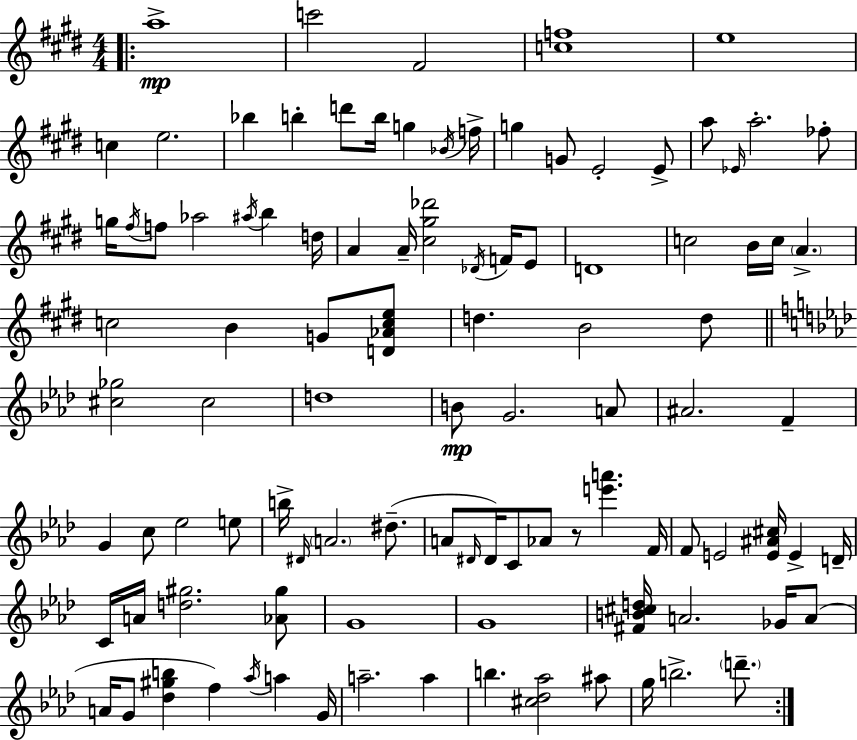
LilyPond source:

{
  \clef treble
  \numericTimeSignature
  \time 4/4
  \key e \major
  \repeat volta 2 { \bar ".|:" a''1->\mp | c'''2 fis'2 | <c'' f''>1 | e''1 | \break c''4 e''2. | bes''4 b''4-. d'''8 b''16 g''4 \acciaccatura { bes'16 } f''16-> | g''4 g'8 e'2-. e'8-> | a''8 \grace { ees'16 } a''2.-. fes''8-. | \break g''16 \acciaccatura { fis''16 } f''8 aes''2 \acciaccatura { ais''16 } b''4 d''16 | a'4 a'16-- <cis'' gis'' des'''>2 \acciaccatura { des'16 } f'16 e'8 | d'1 | c''2 b'16 c''16 \parenthesize a'4.-> | \break c''2 b'4 g'8 <d' aes' c'' e''>8 | d''4. b'2 d''8 | \bar "||" \break \key aes \major <cis'' ges''>2 cis''2 | d''1 | b'8\mp g'2. a'8 | ais'2. f'4-- | \break g'4 c''8 ees''2 e''8 | b''16-> \grace { dis'16 } \parenthesize a'2. dis''8.--( | a'8 \grace { dis'16 }) dis'16 c'8 aes'8 r8 <e''' a'''>4. f'16 | f'8 e'2 <e' ais' cis''>16 e'4-> d'16-- | \break c'16 a'16 <d'' gis''>2. <aes' gis''>8 | g'1 | g'1 | <fis' b' cis'' d''>16 a'2. ges'16 a'8( | \break a'16 g'8 <des'' gis'' b''>4 f''4) \acciaccatura { aes''16 } a''4 g'16 | a''2.-- a''4 | b''4. <cis'' des'' aes''>2 ais''8 | g''16 b''2.-> \parenthesize d'''8.-- | \break }
}